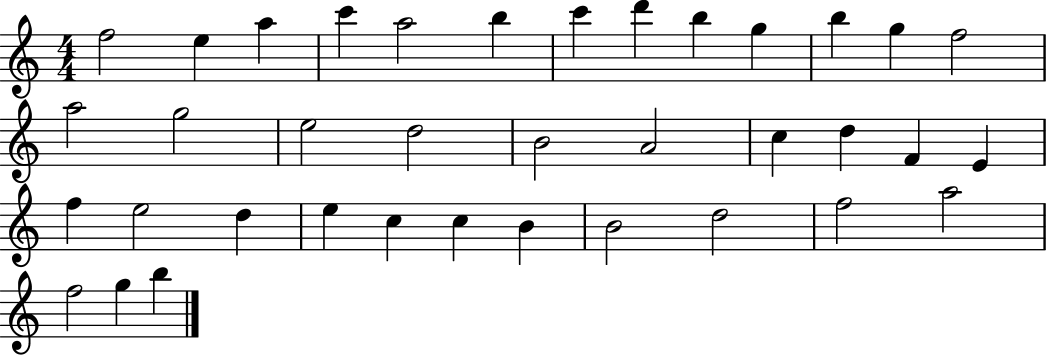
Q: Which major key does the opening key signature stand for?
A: C major